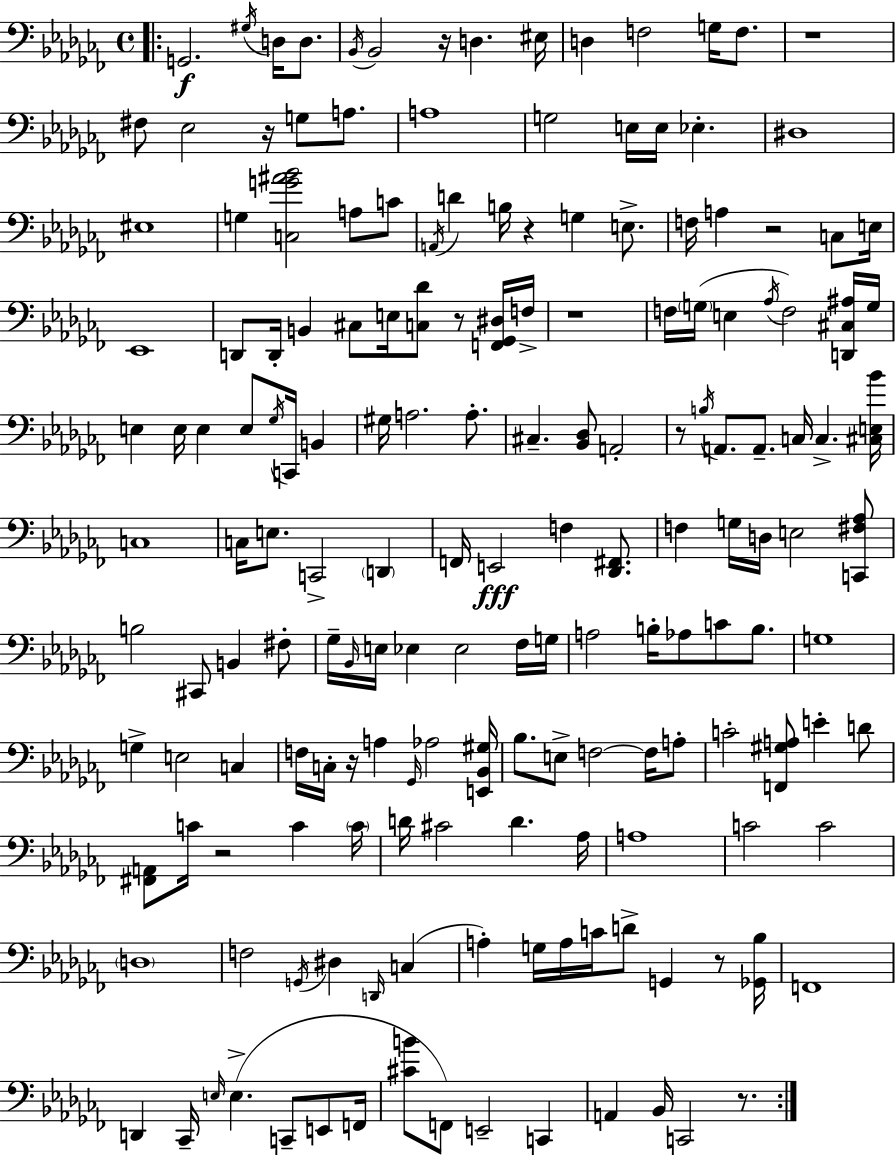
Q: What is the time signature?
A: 4/4